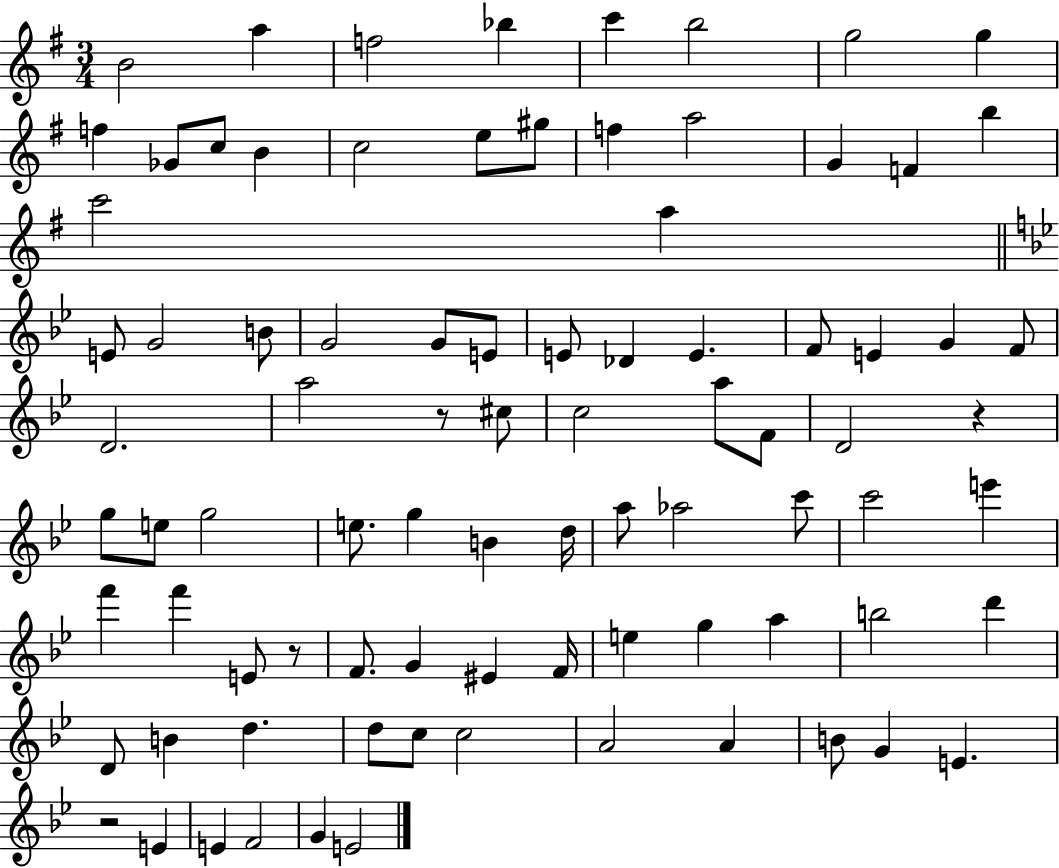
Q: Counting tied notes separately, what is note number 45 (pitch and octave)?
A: G5